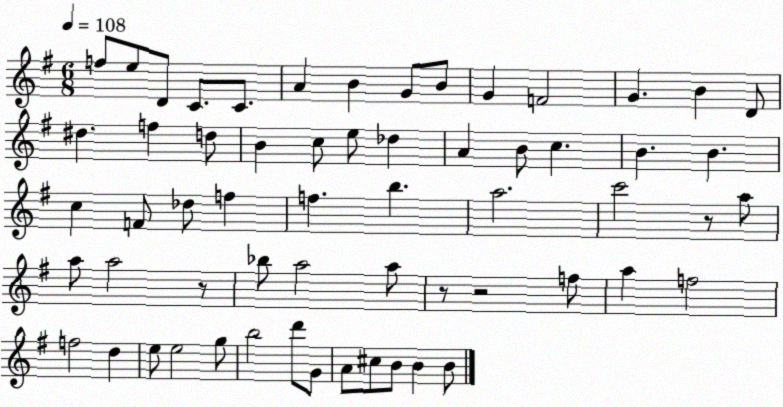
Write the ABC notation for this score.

X:1
T:
M:6/8
L:1/8
Q:1/4=108
K:G
=f e D C3/2 C3/2 | A2 B2 G B | G2 =F4 | G3 B2 D |
^d3 =f2 =d | B2 c e _d2 | A2 B c3 | B3 B3 |
c2 =F _d =f2 | =f3 b3 | a6 | c'4 z a |
a a4 z | _b a4 a | z z4 =f | a2 =f4 |
=f4 d2 | e e4 g | b4 d' G | A ^c B B2 B |]